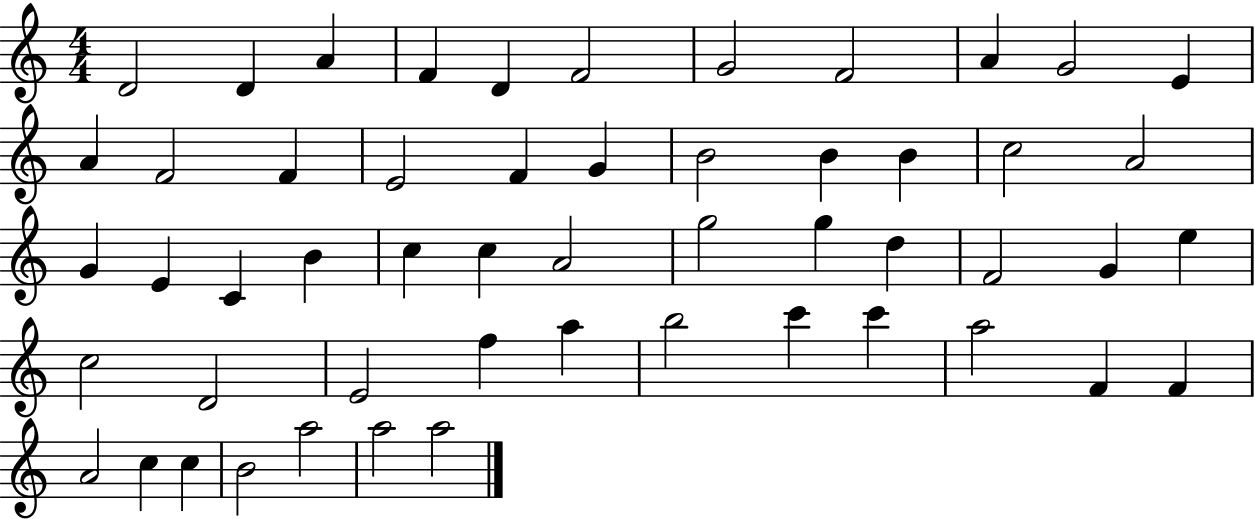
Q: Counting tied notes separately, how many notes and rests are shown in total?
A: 53